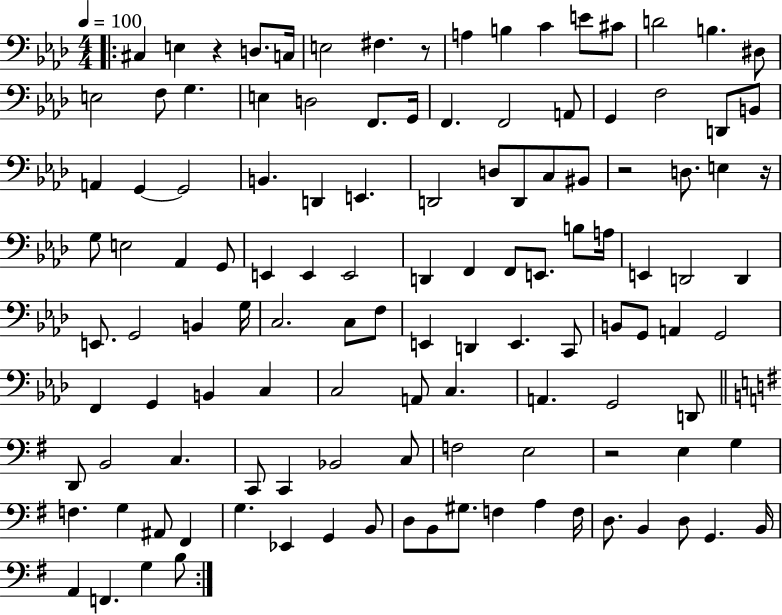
C#3/q E3/q R/q D3/e. C3/s E3/h F#3/q. R/e A3/q B3/q C4/q E4/e C#4/e D4/h B3/q. D#3/e E3/h F3/e G3/q. E3/q D3/h F2/e. G2/s F2/q. F2/h A2/e G2/q F3/h D2/e B2/e A2/q G2/q G2/h B2/q. D2/q E2/q. D2/h D3/e D2/e C3/e B#2/e R/h D3/e. E3/q R/s G3/e E3/h Ab2/q G2/e E2/q E2/q E2/h D2/q F2/q F2/e E2/e. B3/e A3/s E2/q D2/h D2/q E2/e. G2/h B2/q G3/s C3/h. C3/e F3/e E2/q D2/q E2/q. C2/e B2/e G2/e A2/q G2/h F2/q G2/q B2/q C3/q C3/h A2/e C3/q. A2/q. G2/h D2/e D2/e B2/h C3/q. C2/e C2/q Bb2/h C3/e F3/h E3/h R/h E3/q G3/q F3/q. G3/q A#2/e F#2/q G3/q. Eb2/q G2/q B2/e D3/e B2/e G#3/e. F3/q A3/q F3/s D3/e. B2/q D3/e G2/q. B2/s A2/q F2/q. G3/q B3/e